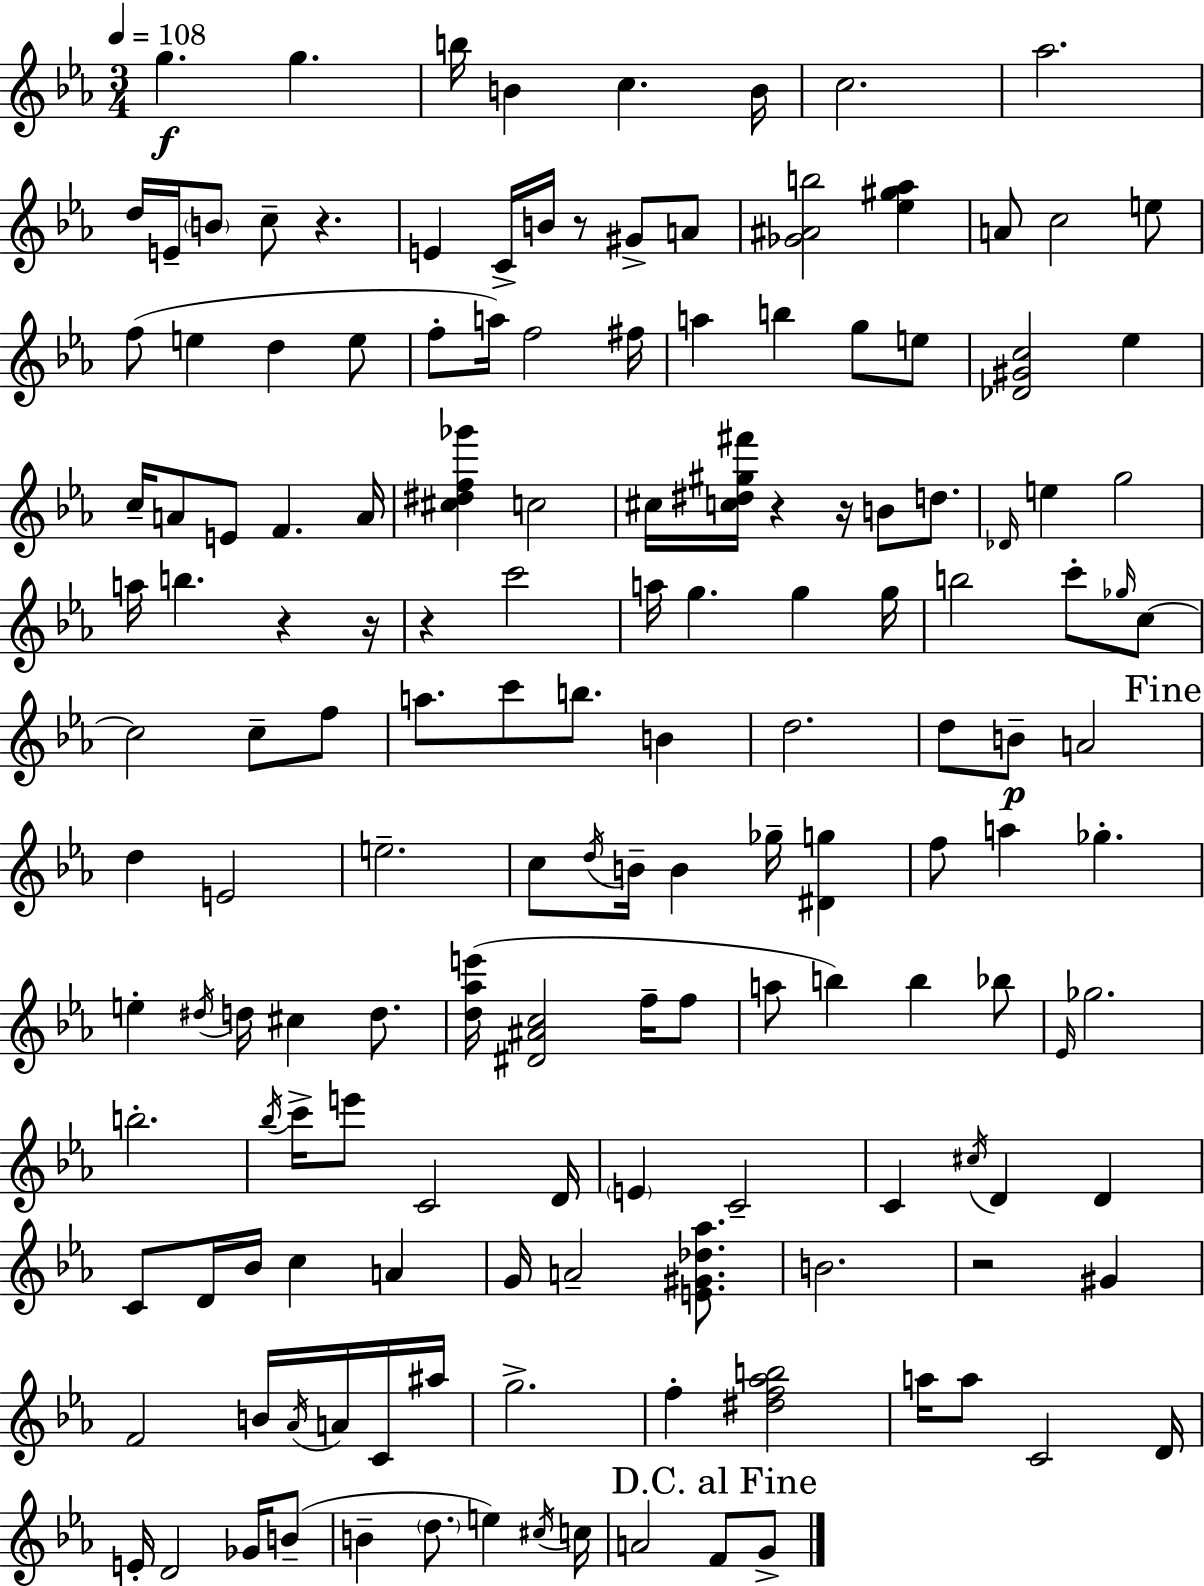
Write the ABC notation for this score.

X:1
T:
M:3/4
L:1/8
Q:1/4=108
K:Cm
!f!g3 g3 | =b/2 =B2 c3 =B/2 | c6 | a6 |
d/2 !tenuto!=E/2 =B !tenuto!c z3 | =E2 !accent!C/2 =B/2 z !accent!^G =A | [_G^A=b]4 [e^g_a]2 | =A c4 =e |
(f =e2 d2 =e | .f =a/2) f4 ^f/2 | =a2 =b2 g =e | [_D^Gc]4 e2 |
!tenuto!c/2 =A =E F3 =A/2 | [^c^df_g']2 =c4 | ^c/2 [=c^d^g^f']/2 z2 z/2 =B =d3/2 | {_D/2} =e2 g4 |
=a/2 =b3 z2 z/2 | z2 c'4 | =a/2 g3 g2 g/2 | =b4 .c' {_g/2} c- |
c4 !tenuto!c f | =a3/2 c' =b3/2 =B2 | d6 | d !p!!tenuto!=B =A4 "^Fine"|
d2 =E4 | !tenuto!=e6 | c {/d/2} !tenuto!=B/2 =B2 !tenuto!_g/2 [^D=g]2 | f =a2 ._g3 |
.=e2 {/^d/2} =d/2 ^c2 =d3/2 | ([da=e']/2 [^D^Ac]4 !tenuto!f/2 f | =a =b2) =b2 _b | {E/2} _g6 |
.=b6 | {/b/2} !accent!c'/2 =e' C4 D/2 | =E2 !tenuto!C4 | C2 {/^c/2} D2 D2 |
C D/2 B/2 c2 =A2 | G/2 !tenuto!=A4 [=E^G_d_a]3/2 | =B6 | z4 ^G2 |
F4 =B/2 {/A/2} =A/2 C/2 ^a/2 | !accent!g6 | .f2 [^dfa=b]4 | =a/2 =a C4 D/2 |
.=E/2 D4 _G/2 (!tenuto!=B | !tenuto!=B2 d3/2 =e2) {/^c/2} =c/2 | =A4 F !accent!G "^D.C. al Fine"|]